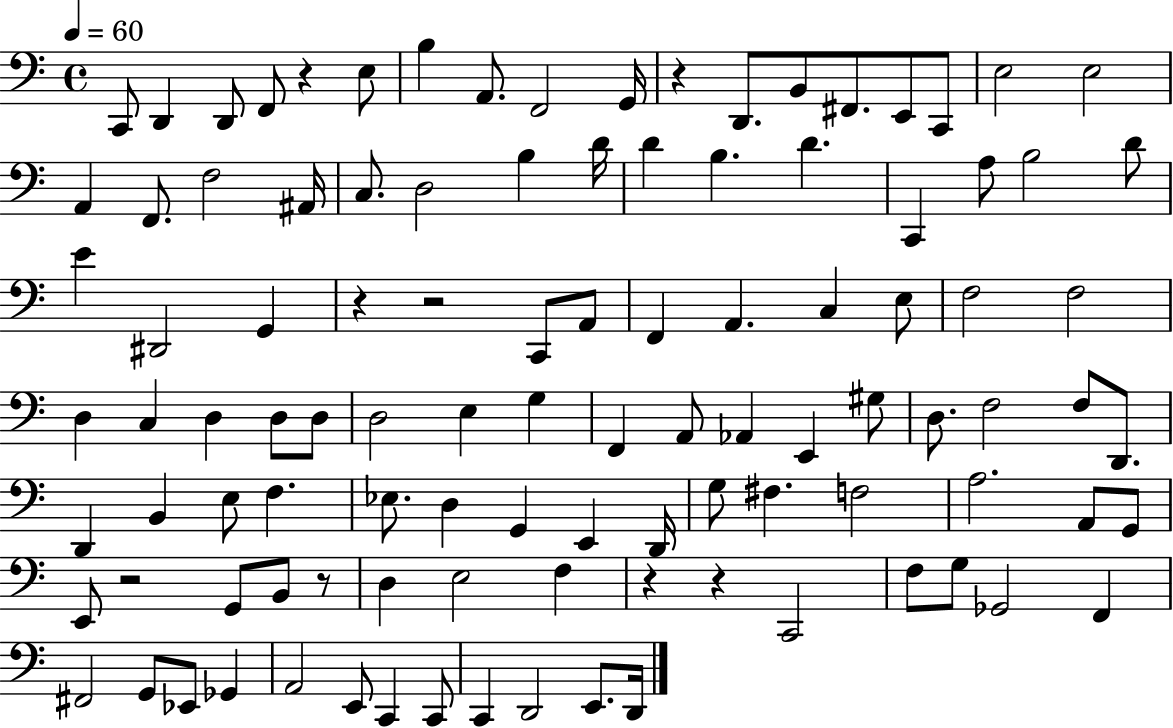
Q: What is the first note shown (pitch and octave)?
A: C2